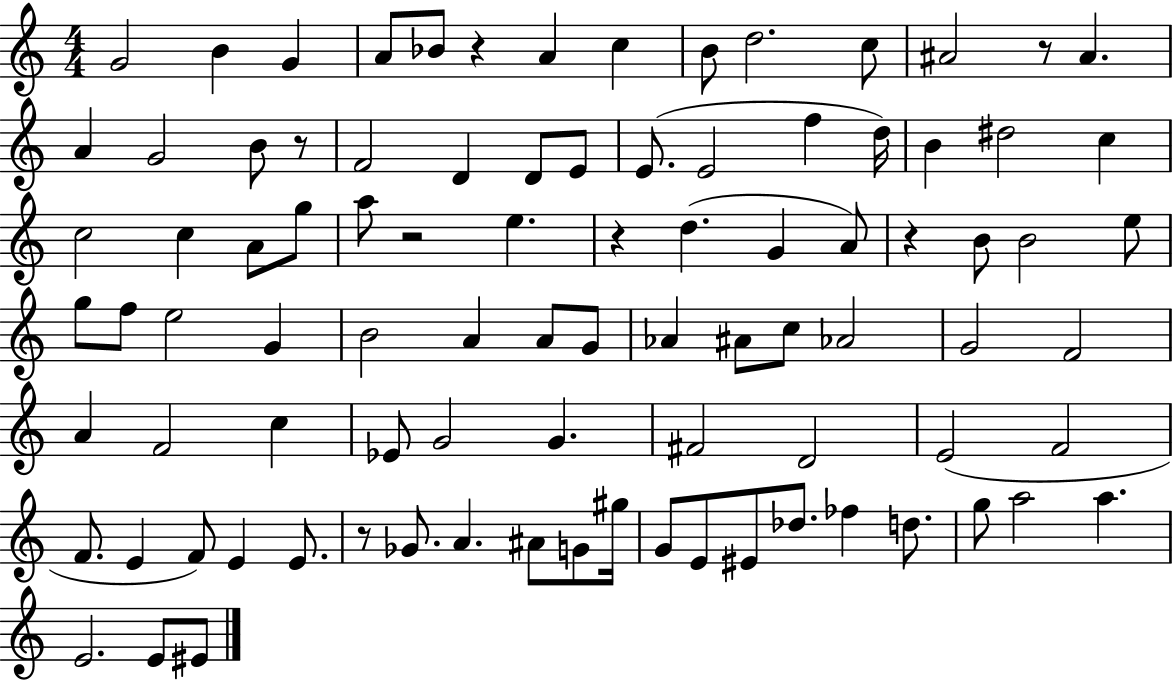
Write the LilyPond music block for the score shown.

{
  \clef treble
  \numericTimeSignature
  \time 4/4
  \key c \major
  g'2 b'4 g'4 | a'8 bes'8 r4 a'4 c''4 | b'8 d''2. c''8 | ais'2 r8 ais'4. | \break a'4 g'2 b'8 r8 | f'2 d'4 d'8 e'8 | e'8.( e'2 f''4 d''16) | b'4 dis''2 c''4 | \break c''2 c''4 a'8 g''8 | a''8 r2 e''4. | r4 d''4.( g'4 a'8) | r4 b'8 b'2 e''8 | \break g''8 f''8 e''2 g'4 | b'2 a'4 a'8 g'8 | aes'4 ais'8 c''8 aes'2 | g'2 f'2 | \break a'4 f'2 c''4 | ees'8 g'2 g'4. | fis'2 d'2 | e'2( f'2 | \break f'8. e'4 f'8) e'4 e'8. | r8 ges'8. a'4. ais'8 g'8 gis''16 | g'8 e'8 eis'8 des''8. fes''4 d''8. | g''8 a''2 a''4. | \break e'2. e'8 eis'8 | \bar "|."
}